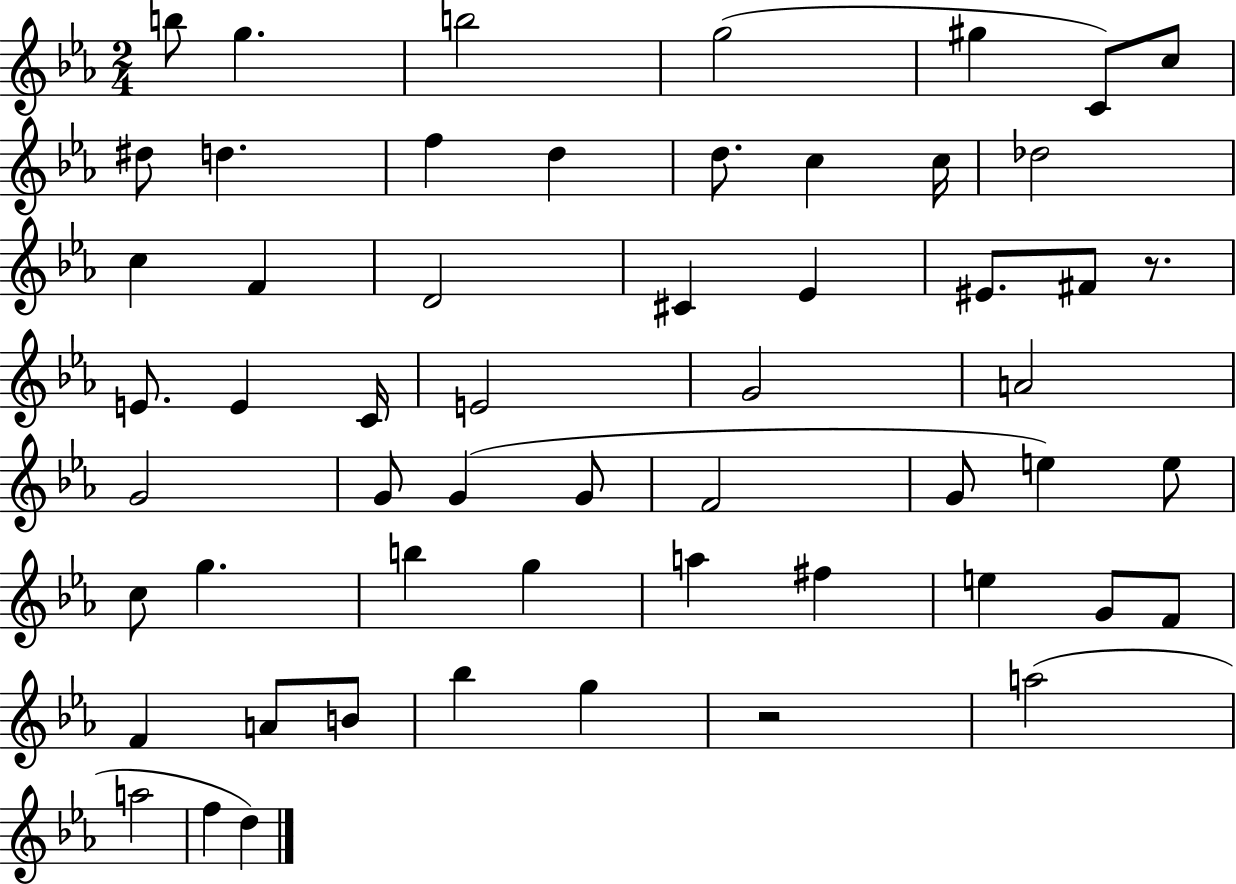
{
  \clef treble
  \numericTimeSignature
  \time 2/4
  \key ees \major
  b''8 g''4. | b''2 | g''2( | gis''4 c'8) c''8 | \break dis''8 d''4. | f''4 d''4 | d''8. c''4 c''16 | des''2 | \break c''4 f'4 | d'2 | cis'4 ees'4 | eis'8. fis'8 r8. | \break e'8. e'4 c'16 | e'2 | g'2 | a'2 | \break g'2 | g'8 g'4( g'8 | f'2 | g'8 e''4) e''8 | \break c''8 g''4. | b''4 g''4 | a''4 fis''4 | e''4 g'8 f'8 | \break f'4 a'8 b'8 | bes''4 g''4 | r2 | a''2( | \break a''2 | f''4 d''4) | \bar "|."
}